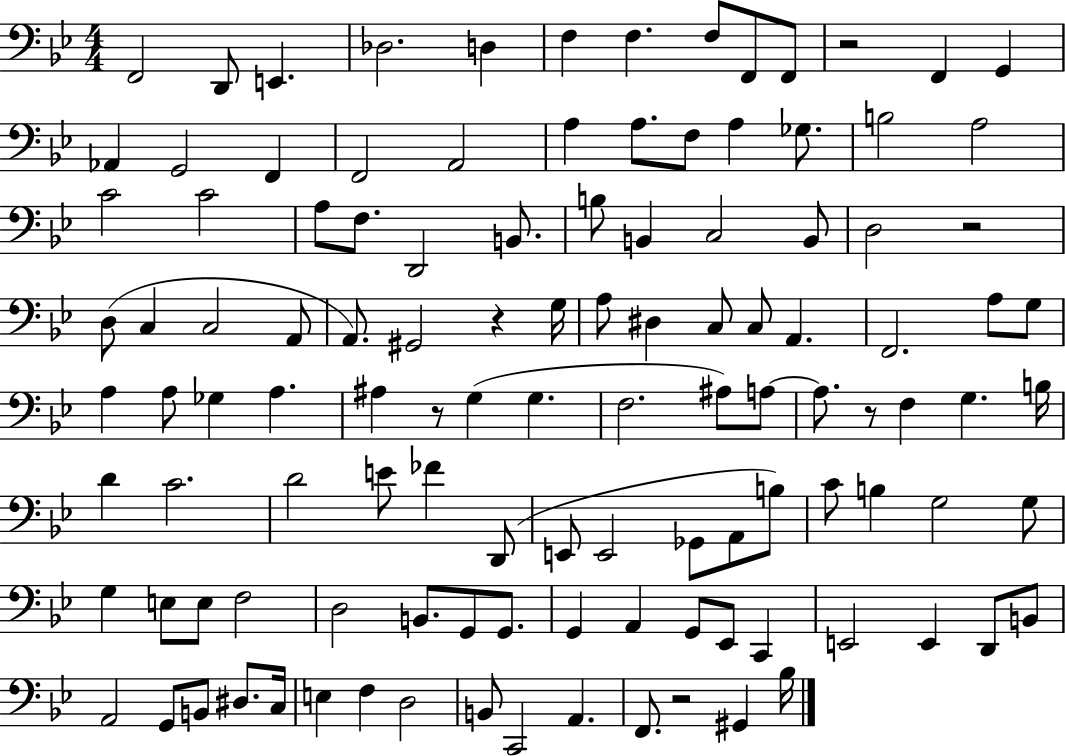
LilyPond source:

{
  \clef bass
  \numericTimeSignature
  \time 4/4
  \key bes \major
  f,2 d,8 e,4. | des2. d4 | f4 f4. f8 f,8 f,8 | r2 f,4 g,4 | \break aes,4 g,2 f,4 | f,2 a,2 | a4 a8. f8 a4 ges8. | b2 a2 | \break c'2 c'2 | a8 f8. d,2 b,8. | b8 b,4 c2 b,8 | d2 r2 | \break d8( c4 c2 a,8 | a,8.) gis,2 r4 g16 | a8 dis4 c8 c8 a,4. | f,2. a8 g8 | \break a4 a8 ges4 a4. | ais4 r8 g4( g4. | f2. ais8) a8~ | a8. r8 f4 g4. b16 | \break d'4 c'2. | d'2 e'8 fes'4 d,8( | e,8 e,2 ges,8 a,8 b8) | c'8 b4 g2 g8 | \break g4 e8 e8 f2 | d2 b,8. g,8 g,8. | g,4 a,4 g,8 ees,8 c,4 | e,2 e,4 d,8 b,8 | \break a,2 g,8 b,8 dis8. c16 | e4 f4 d2 | b,8 c,2 a,4. | f,8. r2 gis,4 bes16 | \break \bar "|."
}